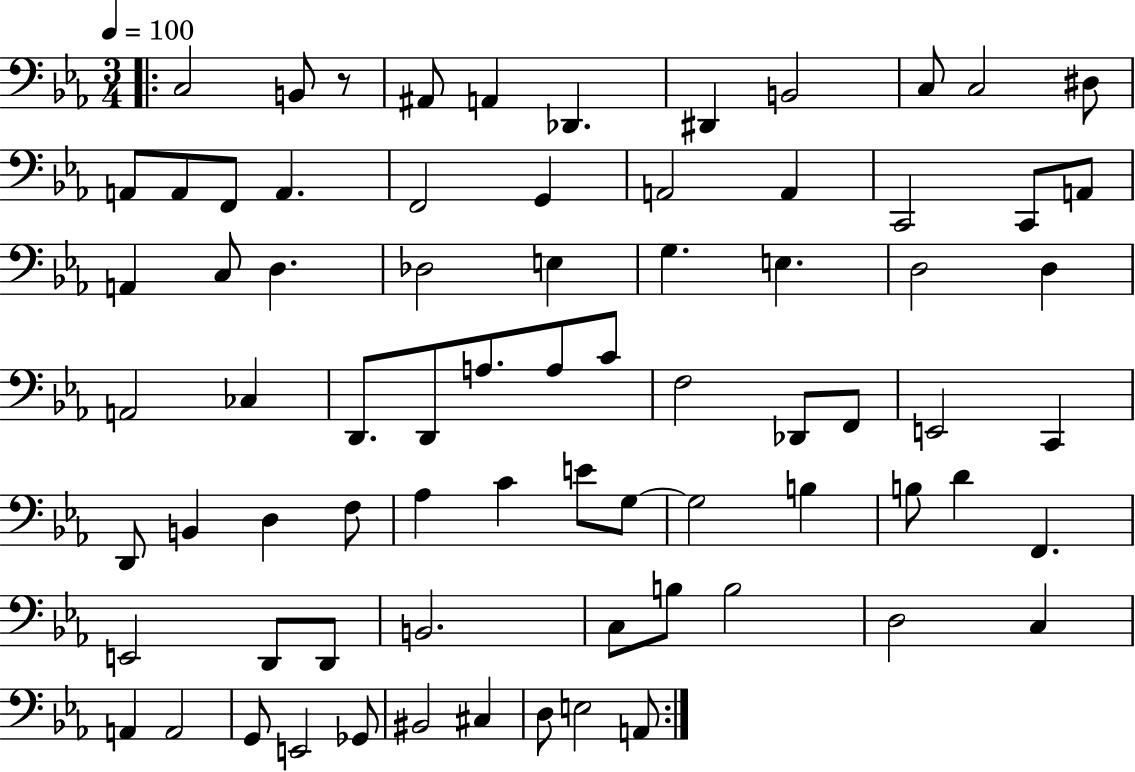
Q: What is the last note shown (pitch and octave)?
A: A2